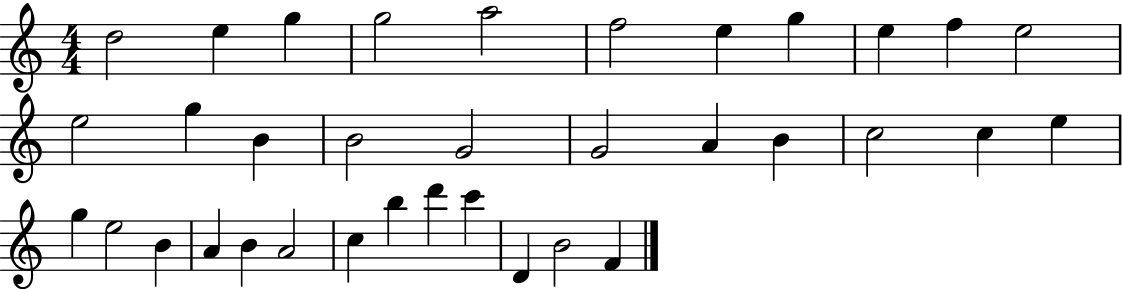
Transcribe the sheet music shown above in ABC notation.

X:1
T:
M:4/4
L:1/8
K:C
d4 e2 g2 | g4 a4 | f4 e2 g2 | e2 f2 e4 |
e4 g2 B2 | B4 G4 | G4 A2 B2 | c4 c2 e2 |
g2 e4 B2 | A2 B2 A4 | c2 b2 d'2 c'2 | D2 B4 F2 |]